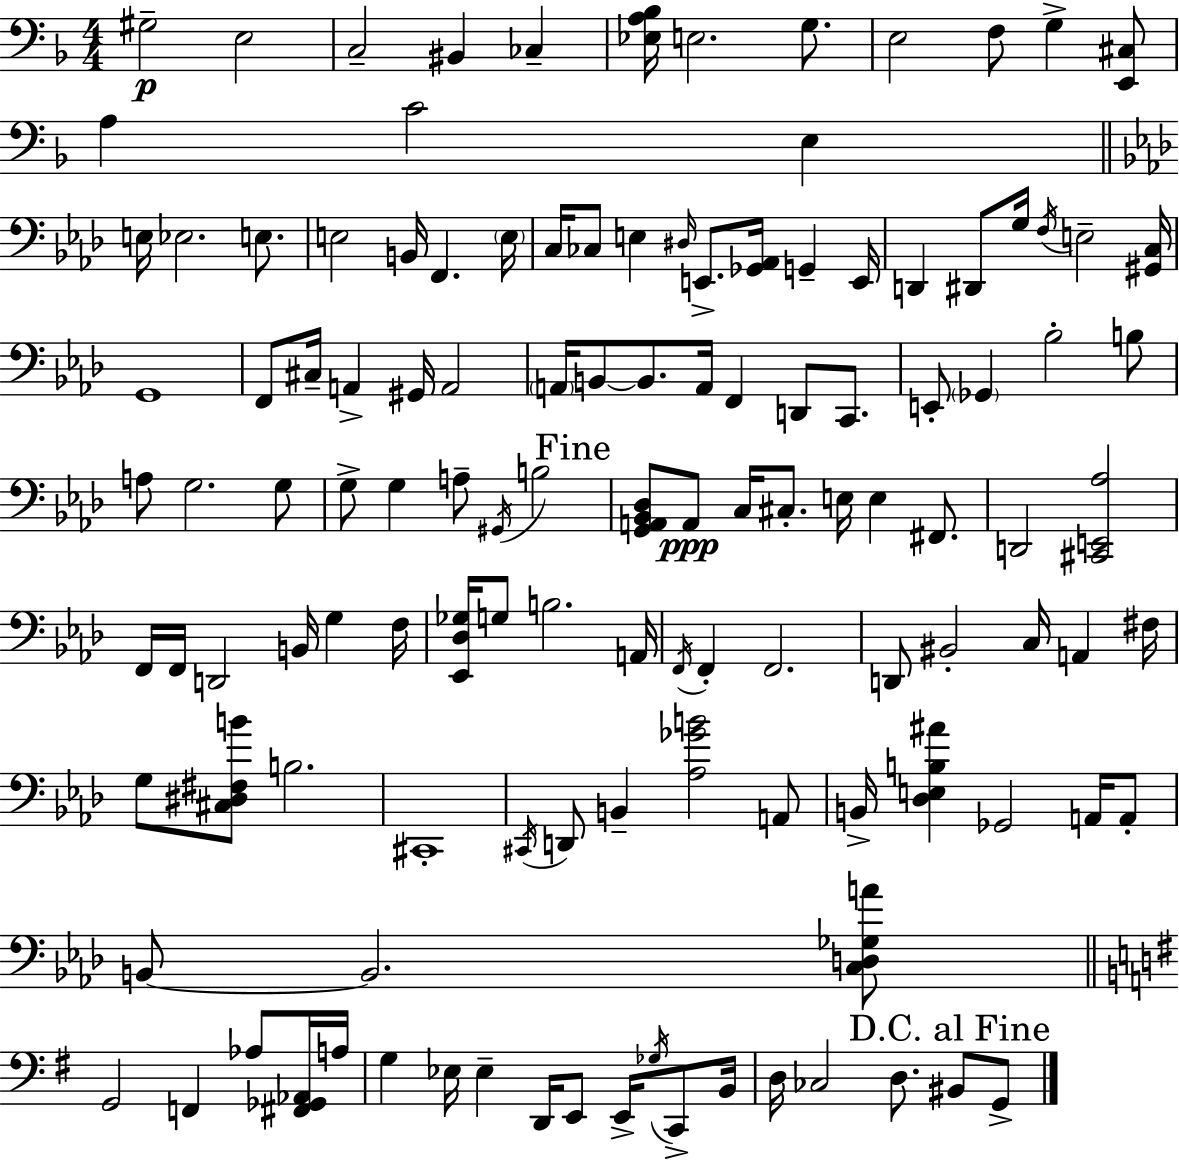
G#3/h E3/h C3/h B#2/q Cb3/q [Eb3,A3,Bb3]/s E3/h. G3/e. E3/h F3/e G3/q [E2,C#3]/e A3/q C4/h E3/q E3/s Eb3/h. E3/e. E3/h B2/s F2/q. E3/s C3/s Cb3/e E3/q {D#3/s} E2/e. [Gb2,Ab2]/s G2/q E2/s D2/q D#2/e G3/s {F3/s} E3/h [G#2,C3]/s G2/w F2/e C#3/s A2/q G#2/s A2/h A2/s B2/e B2/e. A2/s F2/q D2/e C2/e. E2/e Gb2/q Bb3/h B3/e A3/e G3/h. G3/e G3/e G3/q A3/e {G#2/s} B3/h [G2,A2,Bb2,Db3]/e A2/e C3/s C#3/e. E3/s E3/q F#2/e. D2/h [C#2,E2,Ab3]/h F2/s F2/s D2/h B2/s G3/q F3/s [Eb2,Db3,Gb3]/s G3/e B3/h. A2/s {F2/s} F2/q F2/h. D2/e B#2/h C3/s A2/q F#3/s G3/e [C#3,D#3,F#3,B4]/e B3/h. C#2/w {C#2/s} D2/e B2/q [Ab3,Gb4,B4]/h A2/e B2/s [Db3,E3,B3,A#4]/q Gb2/h A2/s A2/e B2/e B2/h. [C3,D3,Gb3,A4]/e G2/h F2/q Ab3/e [F#2,Gb2,Ab2]/s A3/s G3/q Eb3/s Eb3/q D2/s E2/e E2/s {Gb3/s} C2/e B2/s D3/s Cb3/h D3/e. B#2/e G2/e